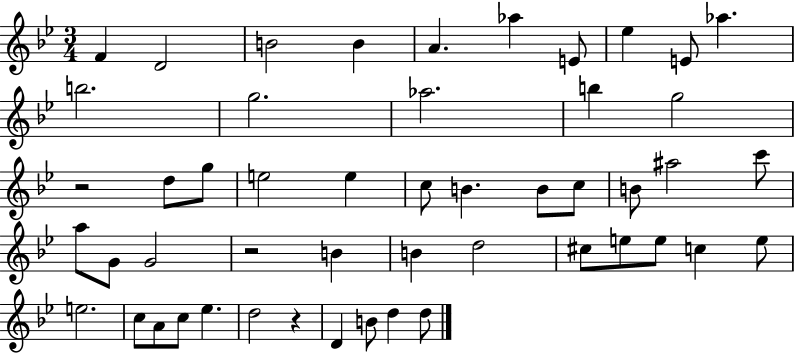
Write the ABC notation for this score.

X:1
T:
M:3/4
L:1/8
K:Bb
F2 D4 | =B4 =B2 | A3 _a2 =E | e2 =E _a3 |
=b6 | g6 | _a6 | =b2 g4 |
z4 d g | =e4 =e2 | c =B3 =B c | =B ^a4 c' |
a G G4 | z4 =B2 | =B2 d4 | ^c =e =e =c2 =e |
=e6 | c A c e3 | d4 z2 | D2 =B d2 d |]